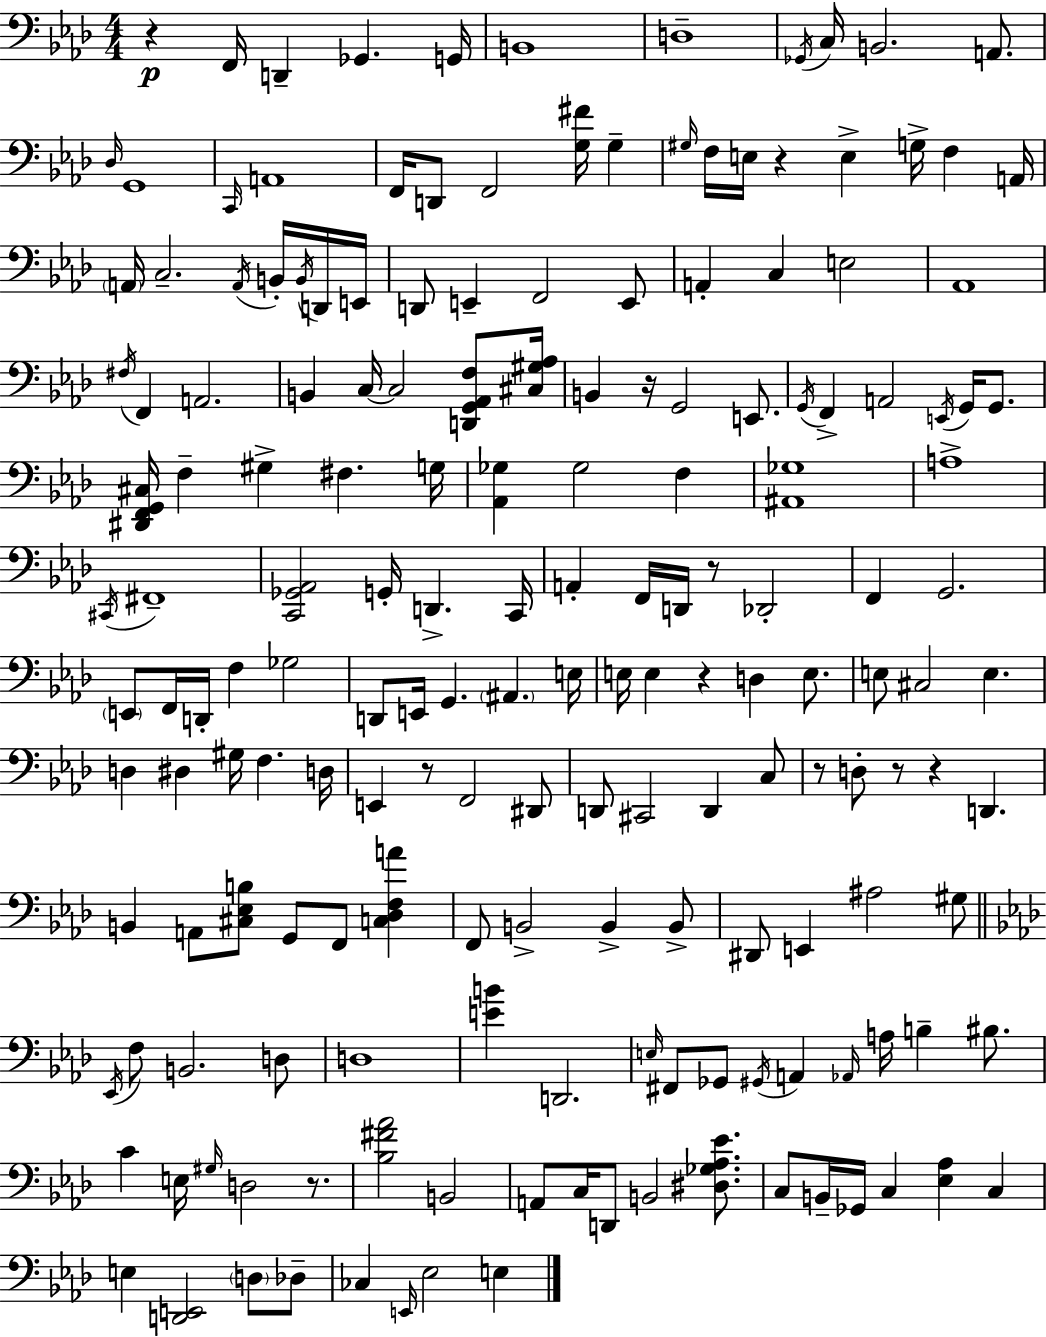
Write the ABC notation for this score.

X:1
T:
M:4/4
L:1/8
K:Ab clef=bass
!p!z2 F,,/2 !tenuto!=D,,2 _G,,3 =G,,/2 | =B,,8 | !tenuto!=D,8 | {/_G,,/2} C,/2 =B,,6 =A,,3/2 |
{D,/2} G,,8 | {C,,/2} =A,,8 | F,,/2 =D,, F,,4 [G,^F]/2 !tenuto!G,2 | {^G,/2} F,/2 =E,/2 z2 !accent!=E,2 !accent!=G,/2 F,2 =A,,/2 |
=A,,/2 !tenuto!C,6 {/=A,,/2} .=B,,/2 {/=B,,/2} =D,,/2 =E,,/2 | =D,, !tenuto!=E,,2 F,,4 =E,, | .=A,,2 C,2 =E,4 | A,,8 |
{/^F,/2} =F,,2 =A,,6 | =B,,2 C,/2- C,4 [=D,,G,,A,,F,] [^C,^G,A,]/2 | =B,,2 z/2 G,,4 =E,,3/2 | {/G,,/2} !accent!F,,2 =A,,4 {/=E,,/2} G,,/2 G,,3/2 |
[^D,,F,,G,,^C,]/2 !tenuto!F,2 !accent!^G,2 ^F,3 =G,/2 | [A,,_G,]2 _G,4 F,2 | [^A,,_G,]8 | !accent!=A,8 |
{/^C,,/2} !tenuto!^F,,8 | [C,,_G,,A,,]4 .=G,,/2 !accent!=D,,3 C,,/2 | .=A,,2 F,,/2 =D,,/2 z ._D,,4 | F,,2 G,,6 |
=E,, F,,/2 .=D,,/2 F,2 _G,4 | =D,, =E,,/2 G,,3 ^A,,3 =E,/2 | =E,/2 =E,2 z2 =D,2 =E,3/2 | =E, ^C,4 =E,3 |
=D,2 ^D,2 ^G,/2 F,3 =D,/2 | =E,,2 z F,,4 ^D,, | =D,, ^C,,4 =D,,2 =C, | z .=D, z z2 =D,,3 |
=B,,2 =A,, [^C,E,=B,] G,, F,, [=C,D,F,=A]2 | F,, !accent!=B,,4 !accent!=B,,2 !accent!=B,, | ^D,, =E,,2 ^A,4 ^G, ||
K:Ab clef=bass
{/E,,/2} F, =B,,6 =D, | =D,8 | [=E=B]2 =D,,6 | {=E,/2} ^F,, _G,, {/^G,,/2} =A,,2 {_A,,/2} =A,/2 !tenuto!=B,2 ^B,3/2 |
C2 =E,/2 {^G,/2} =D,4 z3/2 | [B,^FA]4 =B,,4 | =A,, C,/2 =D,, =B,,4 [^D,_G,_A,E]3/2 | C, !tenuto!=B,,/2 _G,,/2 C,2 [E,A,]2 C,2 |
=E,2 [=D,,=E,,]4 =D, !tenuto!_D, | _C,2 {=E,,/2} _E,4 =E,2 |]